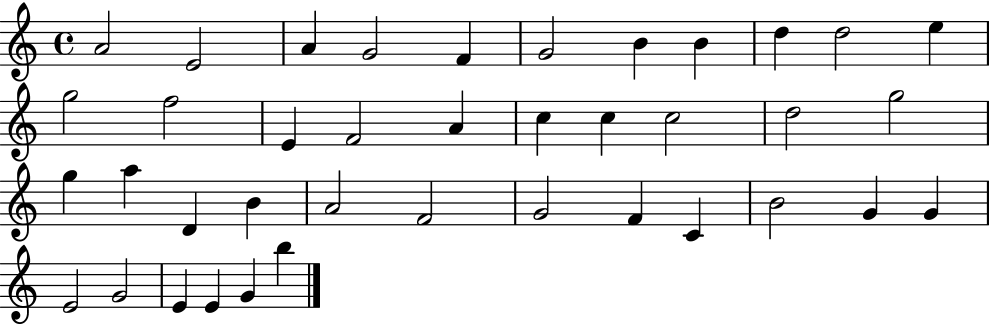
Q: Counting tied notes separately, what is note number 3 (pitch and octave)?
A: A4